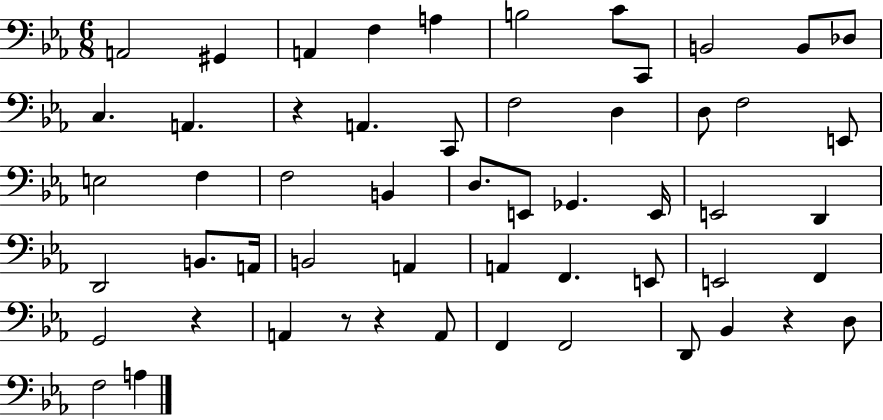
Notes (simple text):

A2/h G#2/q A2/q F3/q A3/q B3/h C4/e C2/e B2/h B2/e Db3/e C3/q. A2/q. R/q A2/q. C2/e F3/h D3/q D3/e F3/h E2/e E3/h F3/q F3/h B2/q D3/e. E2/e Gb2/q. E2/s E2/h D2/q D2/h B2/e. A2/s B2/h A2/q A2/q F2/q. E2/e E2/h F2/q G2/h R/q A2/q R/e R/q A2/e F2/q F2/h D2/e Bb2/q R/q D3/e F3/h A3/q